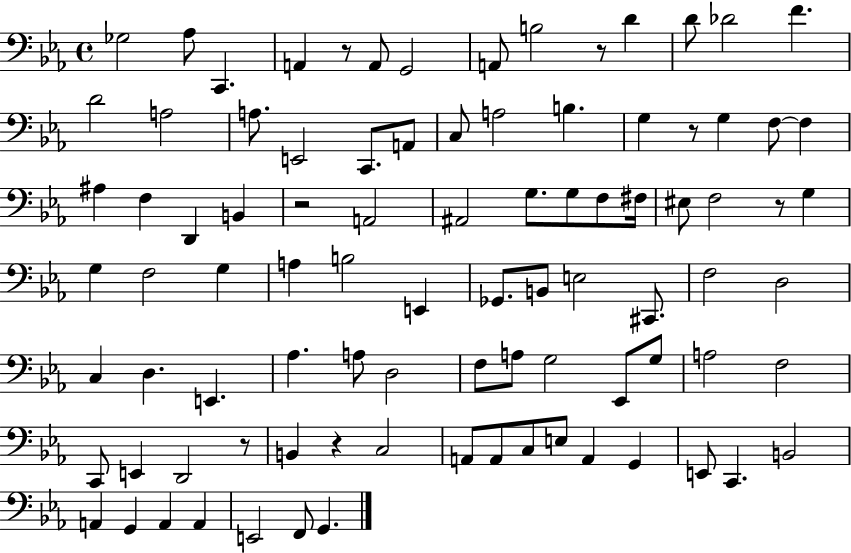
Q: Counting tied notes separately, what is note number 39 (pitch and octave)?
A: G3